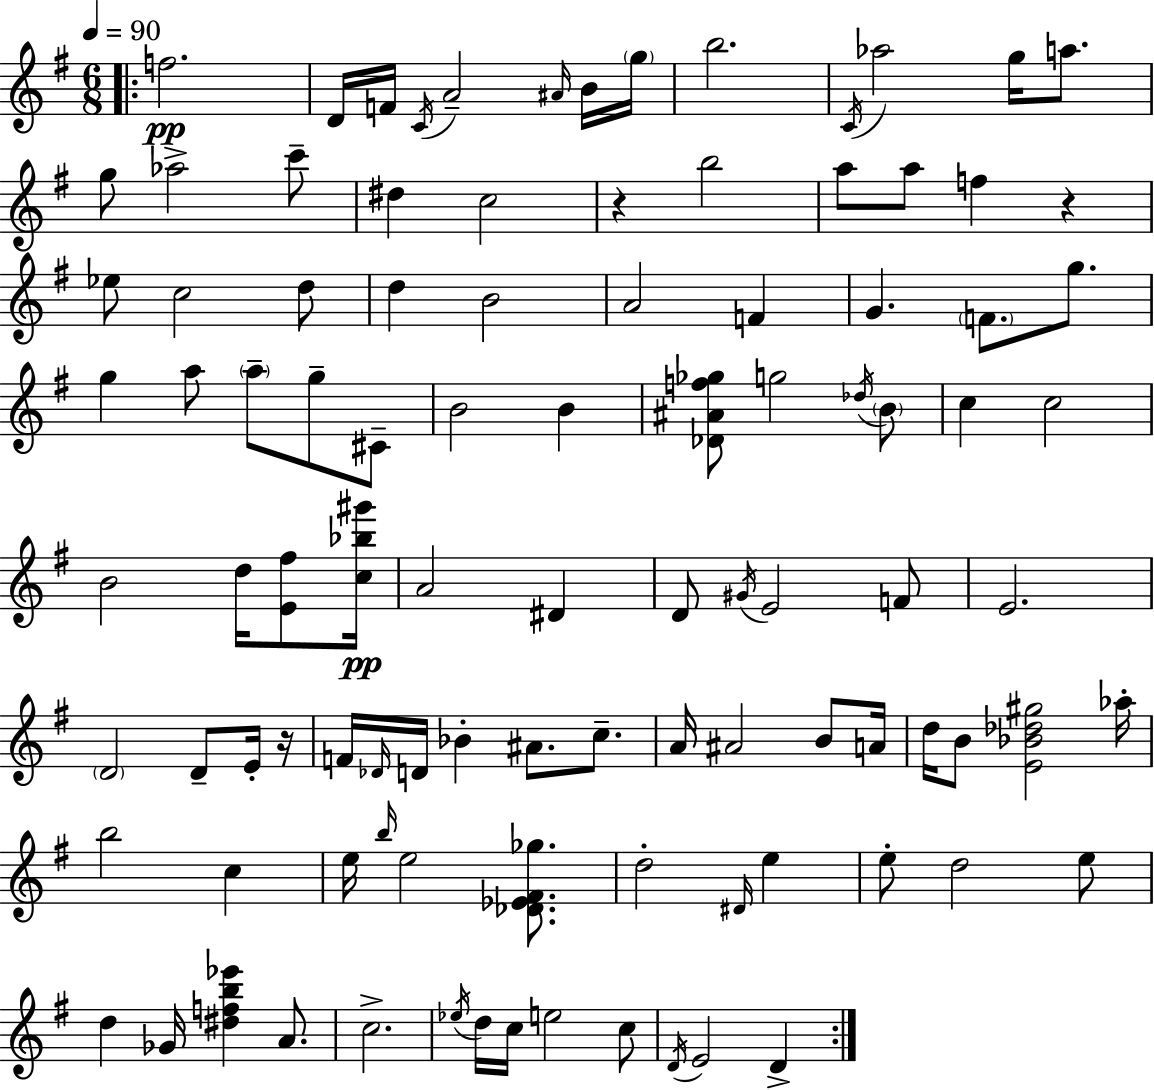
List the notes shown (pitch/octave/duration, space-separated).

F5/h. D4/s F4/s {C4/s} A4/h {A#4/s} B4/s G5/s B5/h. {C4/s} Ab5/h G5/s A5/e. G5/e Ab5/h C6/e D#5/q C5/h R/q B5/h A5/e A5/e F5/q R/q Eb5/e C5/h D5/e D5/q B4/h A4/h F4/q G4/q. F4/e. G5/e. G5/q A5/e A5/e G5/e C#4/e B4/h B4/q [Db4,A#4,F5,Gb5]/e G5/h {Db5/s} B4/e C5/q C5/h B4/h D5/s [E4,F#5]/e [C5,Bb5,G#6]/s A4/h D#4/q D4/e {G#4/s} E4/h F4/e E4/h. D4/h D4/e E4/s R/s F4/s {Db4/s} D4/s Bb4/q A#4/e. C5/e. A4/s A#4/h B4/e A4/s D5/s B4/e [E4,Bb4,Db5,G#5]/h Ab5/s B5/h C5/q E5/s {B5/s} E5/h [Db4,Eb4,F#4,Gb5]/e. D5/h {D#4/s} E5/q E5/e D5/h E5/e D5/q Gb4/s [D#5,F5,B5,Eb6]/q A4/e. C5/h. {Eb5/s} D5/s C5/s E5/h C5/e {D4/s} E4/h D4/q